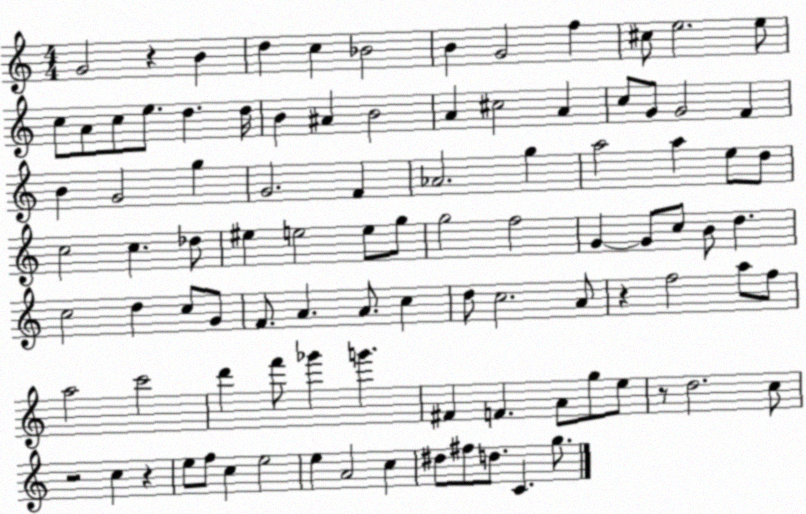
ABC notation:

X:1
T:
M:4/4
L:1/8
K:C
G4 z2 B2 | d2 c2 _B4 | B2 G4 f2 | ^c e6 e |
c A c e3/2 d3 d/2 | B2 ^A2 B4 | A2 ^c4 A2 | c G G4 F2 |
B2 G4 g2 | G6 F2 | _A6 g2 | a4 a2 e d |
c4 c3 _d | ^e2 =e4 =e g | g4 f4 | G2- G c B d3 |
c4 d2 c G | F3/2 A3 A3/2 c2 | d c6 A | z2 f4 a f |
a4 c'4 | d'2 f' _g'2 =g'3 | ^F2 =F3 A g e | z d6 c |
z4 c2 z2 | e f c2 e4 | e2 A4 c2 | ^d ^f =d3/2 C3 g3/2 |]